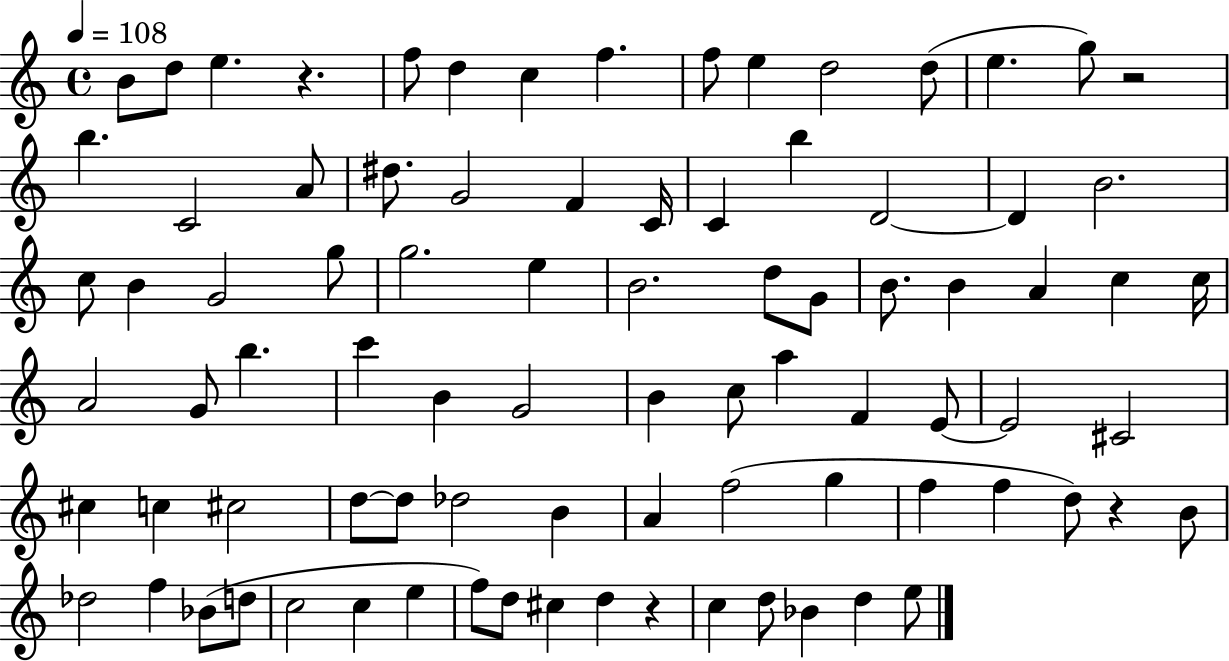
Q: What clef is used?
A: treble